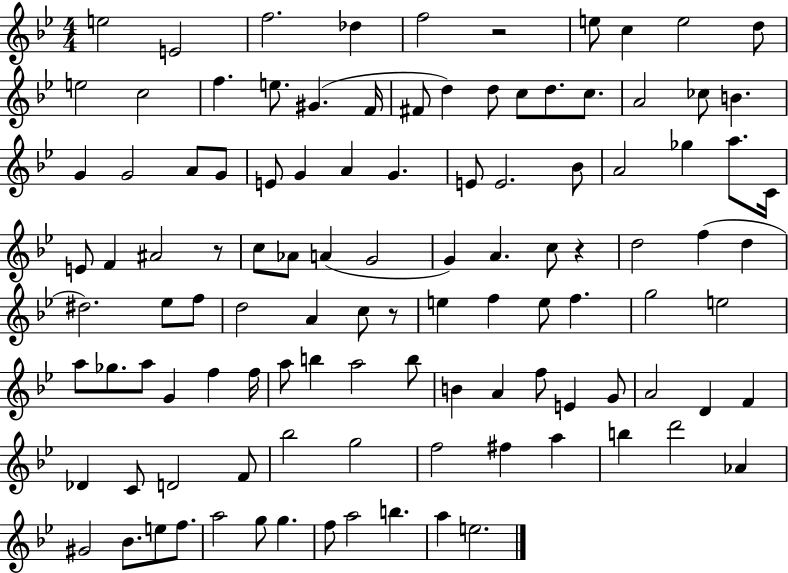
E5/h E4/h F5/h. Db5/q F5/h R/h E5/e C5/q E5/h D5/e E5/h C5/h F5/q. E5/e. G#4/q. F4/s F#4/e D5/q D5/e C5/e D5/e. C5/e. A4/h Cb5/e B4/q. G4/q G4/h A4/e G4/e E4/e G4/q A4/q G4/q. E4/e E4/h. Bb4/e A4/h Gb5/q A5/e. C4/s E4/e F4/q A#4/h R/e C5/e Ab4/e A4/q G4/h G4/q A4/q. C5/e R/q D5/h F5/q D5/q D#5/h. Eb5/e F5/e D5/h A4/q C5/e R/e E5/q F5/q E5/e F5/q. G5/h E5/h A5/e Gb5/e. A5/e G4/q F5/q F5/s A5/e B5/q A5/h B5/e B4/q A4/q F5/e E4/q G4/e A4/h D4/q F4/q Db4/q C4/e D4/h F4/e Bb5/h G5/h F5/h F#5/q A5/q B5/q D6/h Ab4/q G#4/h Bb4/e. E5/e F5/e. A5/h G5/e G5/q. F5/e A5/h B5/q. A5/q E5/h.